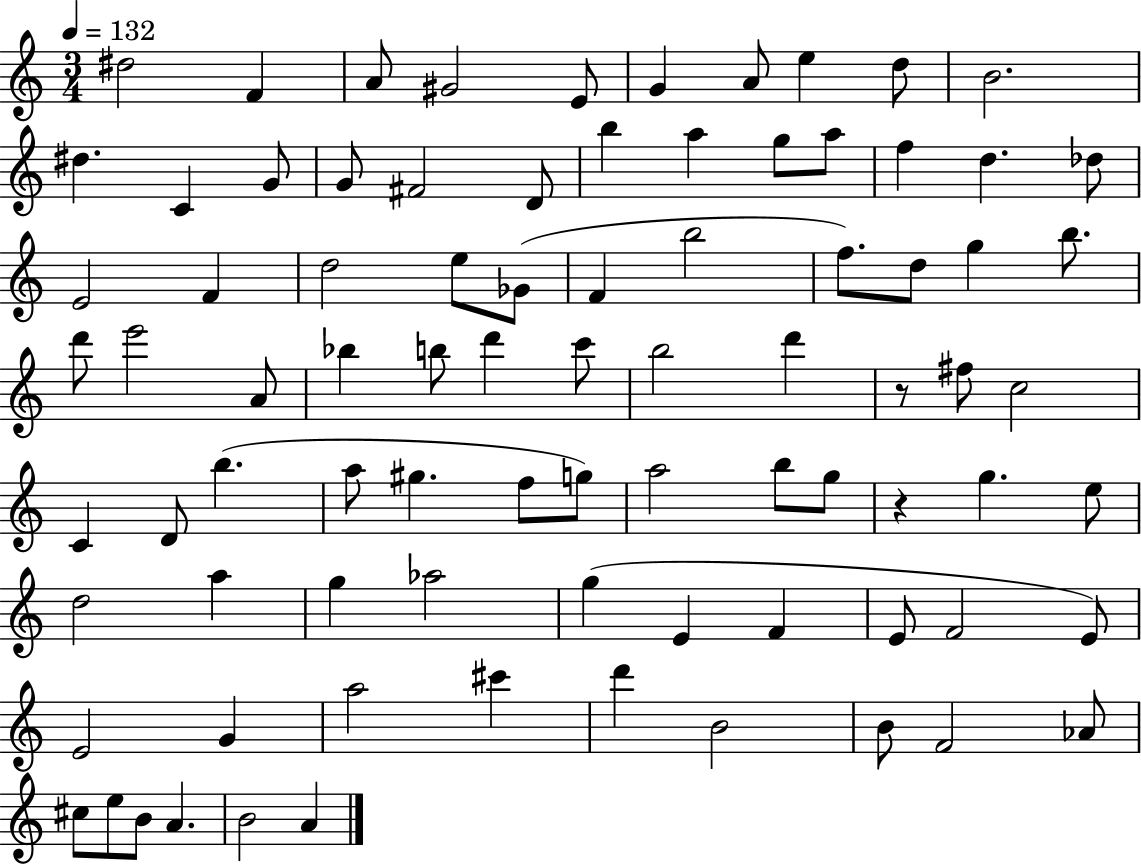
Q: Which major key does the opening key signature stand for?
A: C major